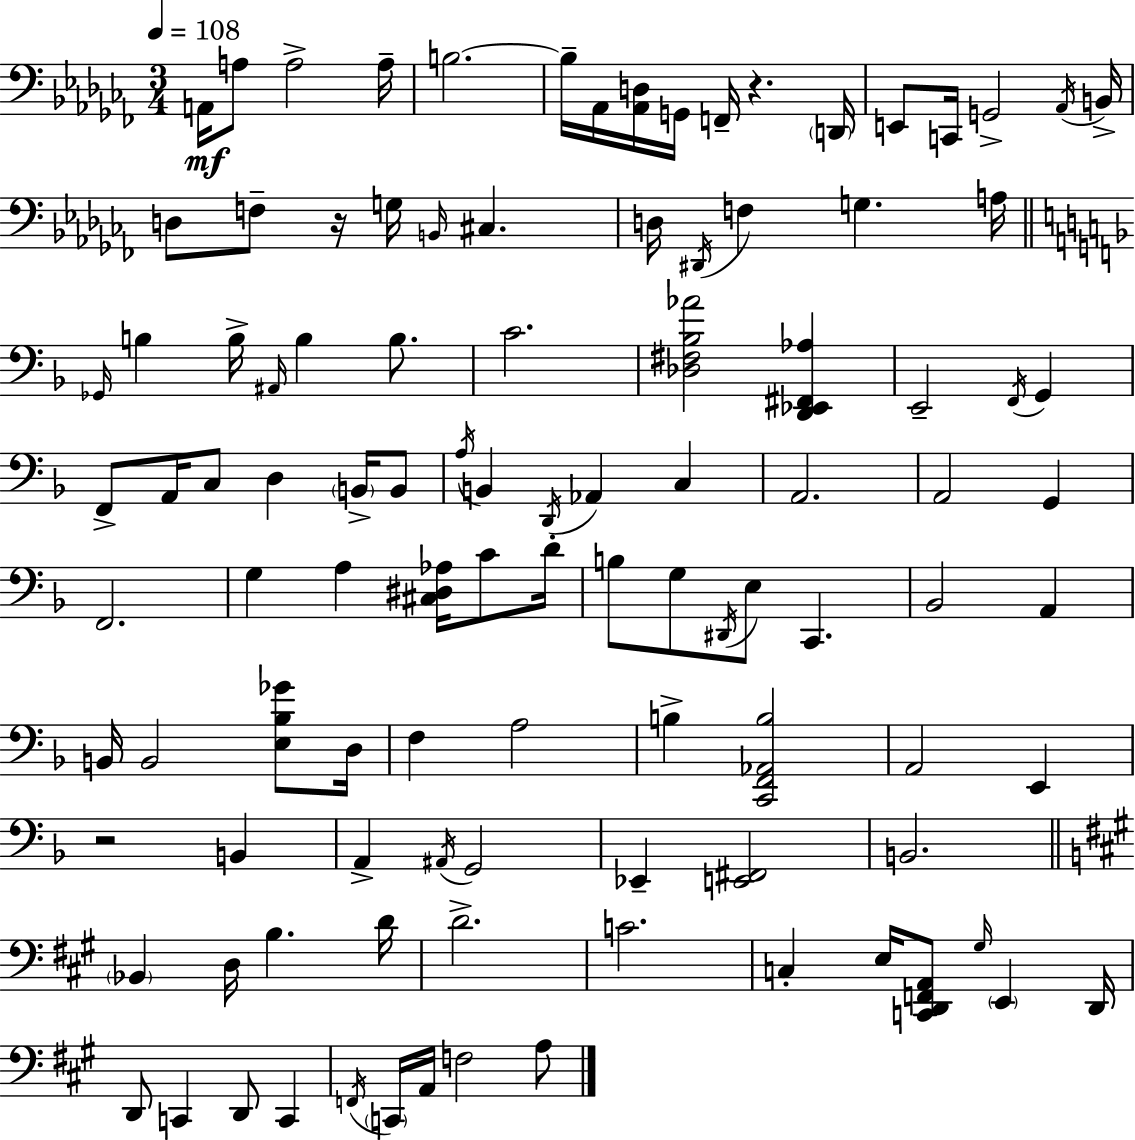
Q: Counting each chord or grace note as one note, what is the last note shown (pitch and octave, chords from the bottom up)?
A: A3